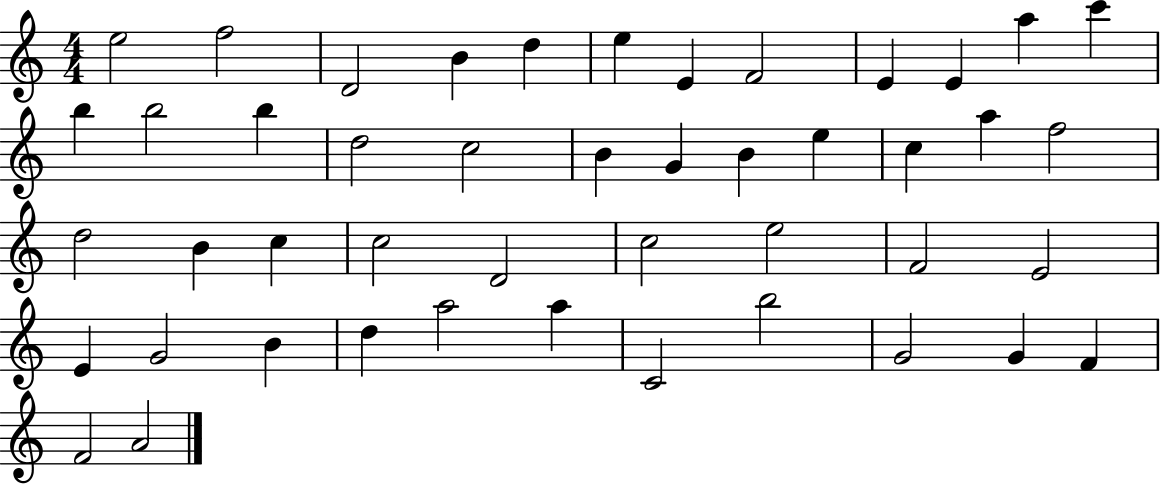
{
  \clef treble
  \numericTimeSignature
  \time 4/4
  \key c \major
  e''2 f''2 | d'2 b'4 d''4 | e''4 e'4 f'2 | e'4 e'4 a''4 c'''4 | \break b''4 b''2 b''4 | d''2 c''2 | b'4 g'4 b'4 e''4 | c''4 a''4 f''2 | \break d''2 b'4 c''4 | c''2 d'2 | c''2 e''2 | f'2 e'2 | \break e'4 g'2 b'4 | d''4 a''2 a''4 | c'2 b''2 | g'2 g'4 f'4 | \break f'2 a'2 | \bar "|."
}